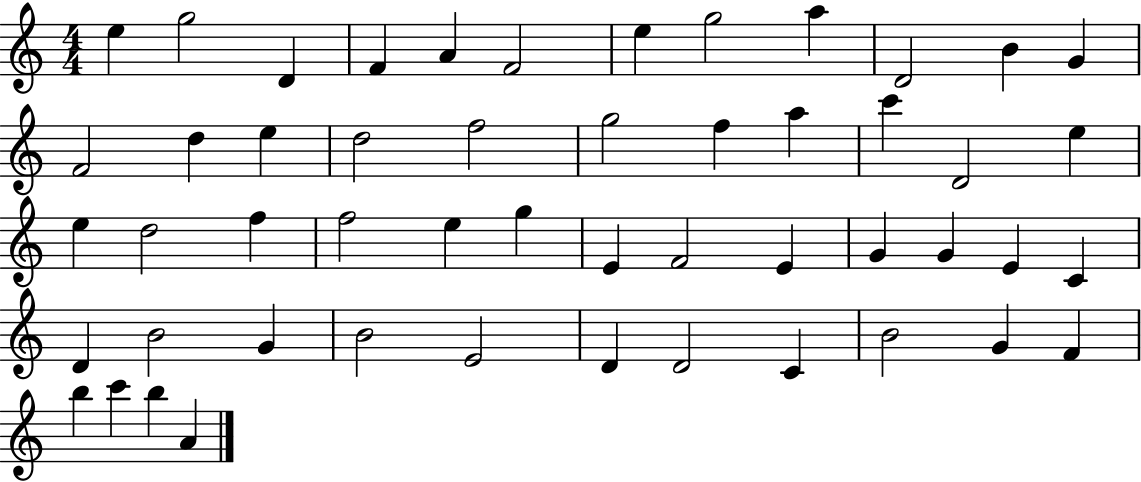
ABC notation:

X:1
T:
M:4/4
L:1/8
K:C
e2 g4 D2 | F2 A2 F4 | e2 g4 a2 | D4 B2 G2 |
F4 d2 e2 | d4 f4 | g4 f2 a2 | c'2 D4 e2 |
e2 d4 f2 | f4 e2 g2 | E2 F4 E2 | G2 G2 E2 C2 |
D2 B4 G2 | B4 E4 | D2 D4 C2 | B4 G2 F2 |
b2 c'2 b2 A2 |]